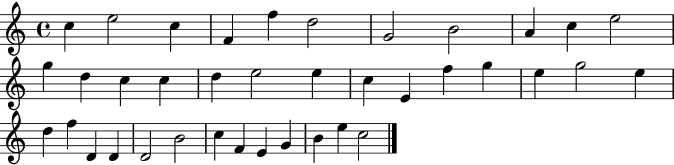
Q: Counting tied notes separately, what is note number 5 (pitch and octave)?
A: F5